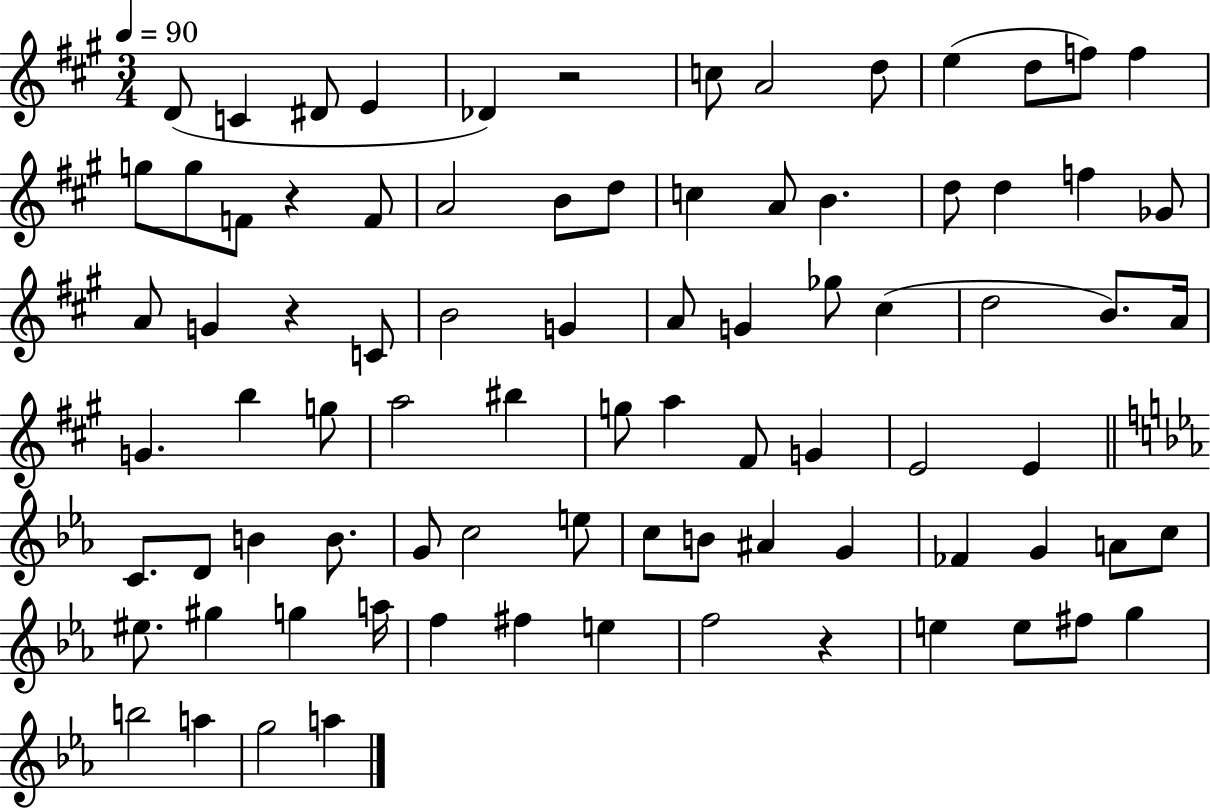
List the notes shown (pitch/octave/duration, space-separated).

D4/e C4/q D#4/e E4/q Db4/q R/h C5/e A4/h D5/e E5/q D5/e F5/e F5/q G5/e G5/e F4/e R/q F4/e A4/h B4/e D5/e C5/q A4/e B4/q. D5/e D5/q F5/q Gb4/e A4/e G4/q R/q C4/e B4/h G4/q A4/e G4/q Gb5/e C#5/q D5/h B4/e. A4/s G4/q. B5/q G5/e A5/h B#5/q G5/e A5/q F#4/e G4/q E4/h E4/q C4/e. D4/e B4/q B4/e. G4/e C5/h E5/e C5/e B4/e A#4/q G4/q Fb4/q G4/q A4/e C5/e E#5/e. G#5/q G5/q A5/s F5/q F#5/q E5/q F5/h R/q E5/q E5/e F#5/e G5/q B5/h A5/q G5/h A5/q